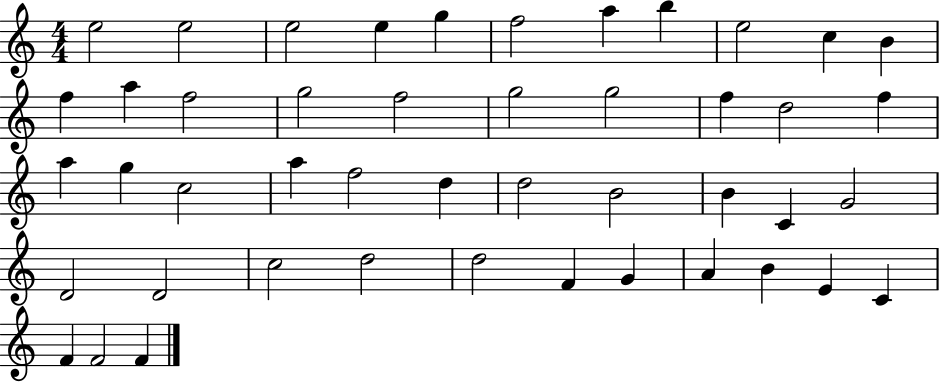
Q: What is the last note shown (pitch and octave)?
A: F4